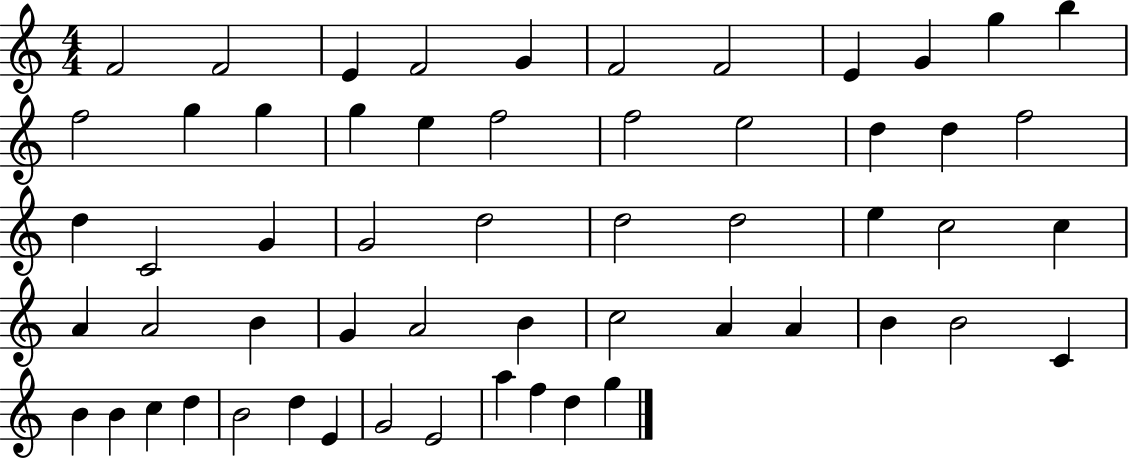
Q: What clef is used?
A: treble